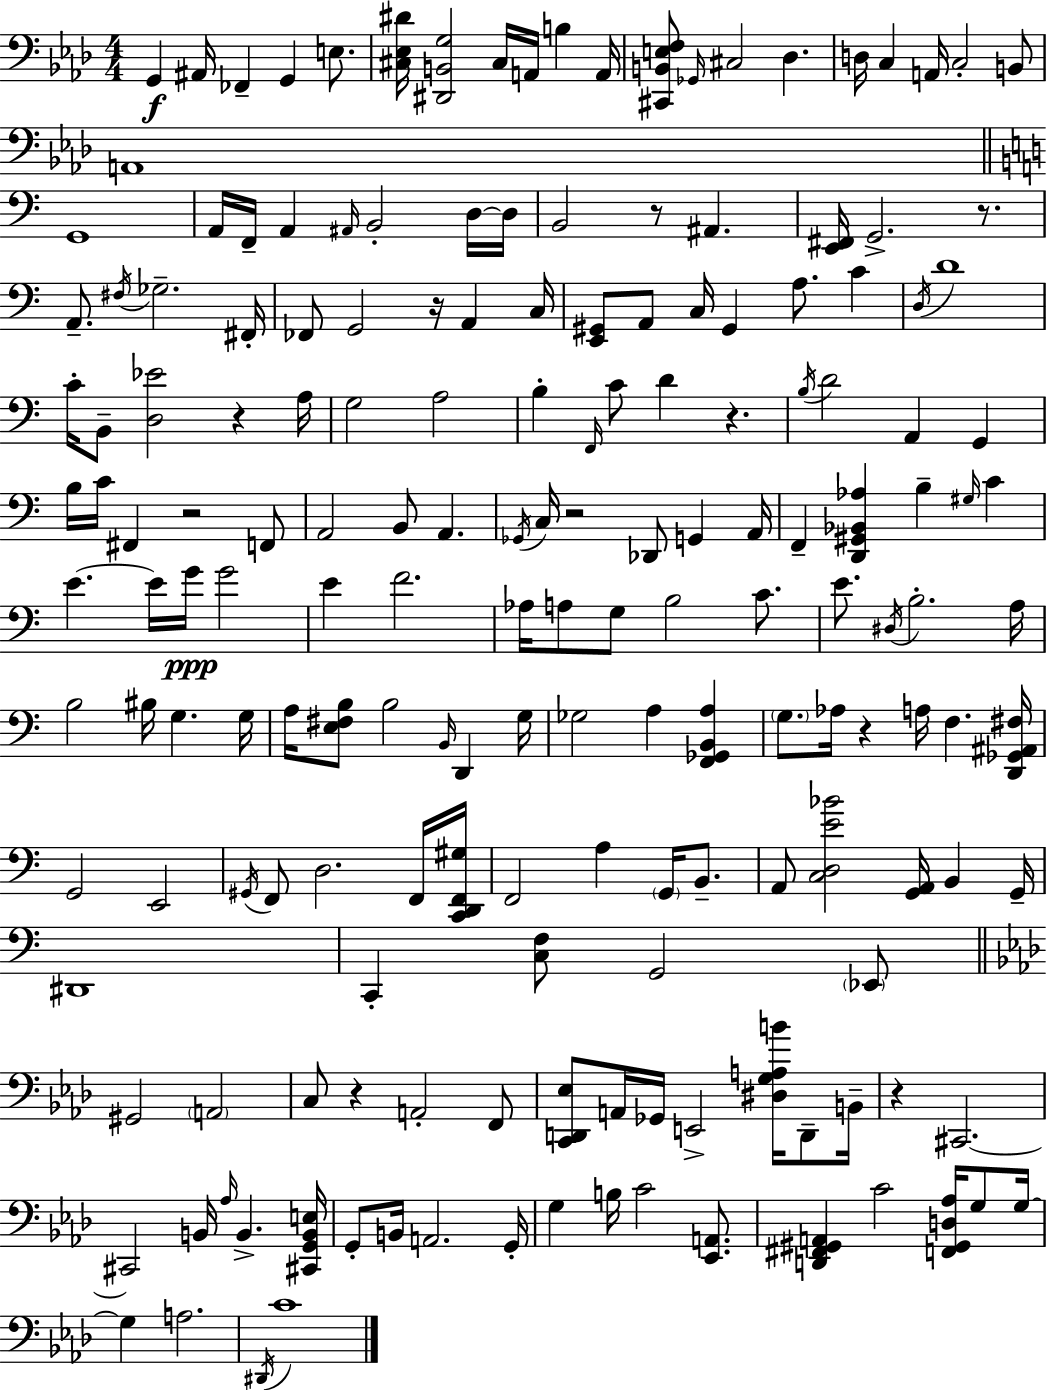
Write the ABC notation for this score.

X:1
T:
M:4/4
L:1/8
K:Fm clef=bass
!f!G,,2 ^A,,/2 !tenuto!_F,,2 G,,2 =E,3/2 | [^C,E,^D]/2 [^D,,=B,,G,]4 ^C,/2 =A,,/2 =B,2 =A,,/2 | [^C,,=B,,=E,F,] {_G,,/2} ^C,4 D,3 | =D,/2 C,2 =A,,/2 .C,4 =B,, |
=A,,8 ||
K:Am clef=bass
G,,8 | A,,/2 !tenuto!F,,/2 A,,2 {^A,,/2} .B,,4 D,/2- D,/2 | B,,4 z ^A,,3 | [E,,^F,,]/2 !accent!G,,6 z3/2 |
!tenuto!A,,3/2 {/^F,/2} !tenuto!_G,6 .^F,,/2 | _F,, G,,4 z/2 A,,2 C,/2 | [E,,^G,,] A,, C,/2 ^G,,2 A,3/2 C2 | {/D,/2} D8 |
.C/2 !tenuto!B,, [D,_E]4 z2 A,/2 | G,4 A,4 | .B,2 {F,,/2} C D2 z3 | {/B,/2} D4 A,,2 G,,2 |
B,/2 C/2 ^F,,2 z4 =F,, | A,,4 B,, A,,3 | {/_G,,/2} C,/2 z4 _D,, =G,,2 A,,/2 | !tenuto!F,,2 [D,,^G,,_B,,_A,]2 !tenuto!=B,2 {^G,/2} C2 |
E3- E/2 !ppp!G/2 G4 | E2 F6 | _A,/2 =A, G, B,4 C3/2 | E3/2 {/^D,/2} .B,6 A,/2 |
B,4 ^B,/2 G,3 G,/2 | A,/2 [E,^F,B,] B,4 {B,,/2} D,,2 G,/2 | _G,4 A,2 [F,,_G,,B,,A,]2 | G,3/2 _A,/2 z2 =A,/2 F,3 [D,,_G,,^A,,^F,]/2 |
G,,4 E,,4 | {/^G,,/2} F,, D,6 F,,/2 [C,,D,,F,,^G,]/2 | F,,4 A,2 G,,/2 !tenuto!B,,3/2 | A,, [C,D,E_B]4 [G,,A,,]/2 =B,,2 !tenuto!G,,/2 |
^D,,8 | .C,,2 [C,F,] G,,4 _E,, ||
K:Ab clef=bass
^G,,4 =A,,4 | C, z2 .=A,,4 F,, | [C,,=D,,E,] =A,,/2 _G,,/2 !accent!=E,,4 [^D,=G,=A,=B]/2 !tenuto!=D,, !tenuto!=B,,/2 | z2 ^C,,6- |
^C,,4 =B,,/2 {A,/2} !accent!=B,,3 [^C,,G,,=B,,=E,]/2 | .G,, =B,,/2 =A,,6 .G,,/2 | G,2 =B,/2 C4 [E,,=A,,]3/2 | [=D,,^F,,^G,,=A,,]2 C4 [=F,,^G,,=D,_A,]/2 =G, =G,/2- |
G,2 =A,6 | {/^D,,/2} C8 |]